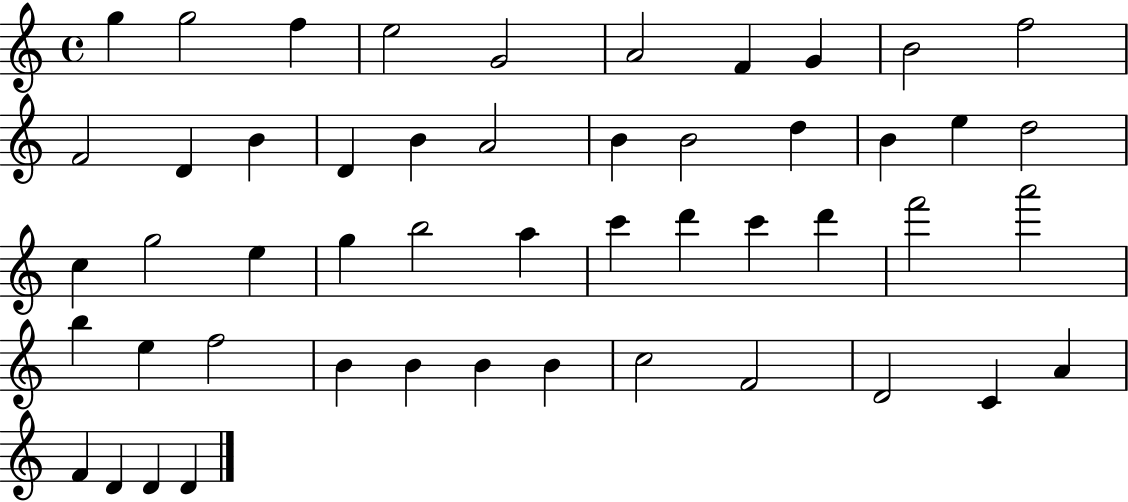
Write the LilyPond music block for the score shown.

{
  \clef treble
  \time 4/4
  \defaultTimeSignature
  \key c \major
  g''4 g''2 f''4 | e''2 g'2 | a'2 f'4 g'4 | b'2 f''2 | \break f'2 d'4 b'4 | d'4 b'4 a'2 | b'4 b'2 d''4 | b'4 e''4 d''2 | \break c''4 g''2 e''4 | g''4 b''2 a''4 | c'''4 d'''4 c'''4 d'''4 | f'''2 a'''2 | \break b''4 e''4 f''2 | b'4 b'4 b'4 b'4 | c''2 f'2 | d'2 c'4 a'4 | \break f'4 d'4 d'4 d'4 | \bar "|."
}